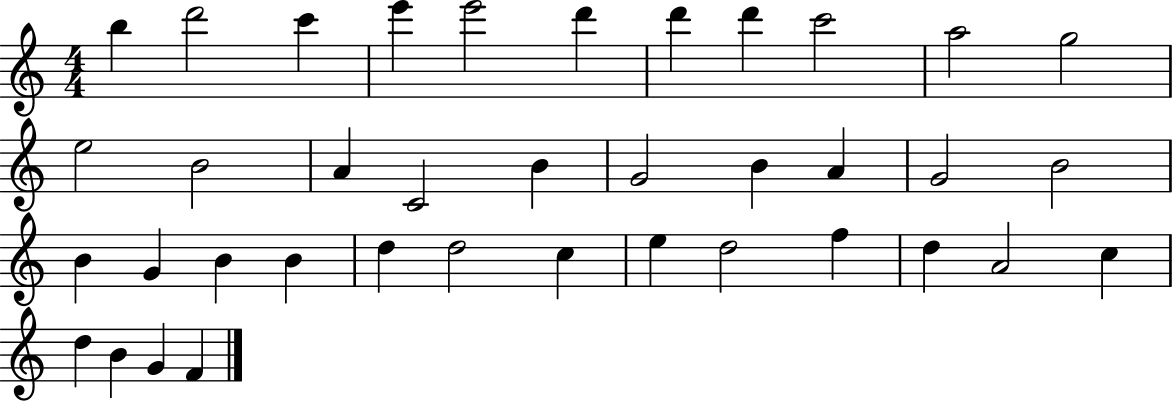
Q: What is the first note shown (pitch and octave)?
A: B5